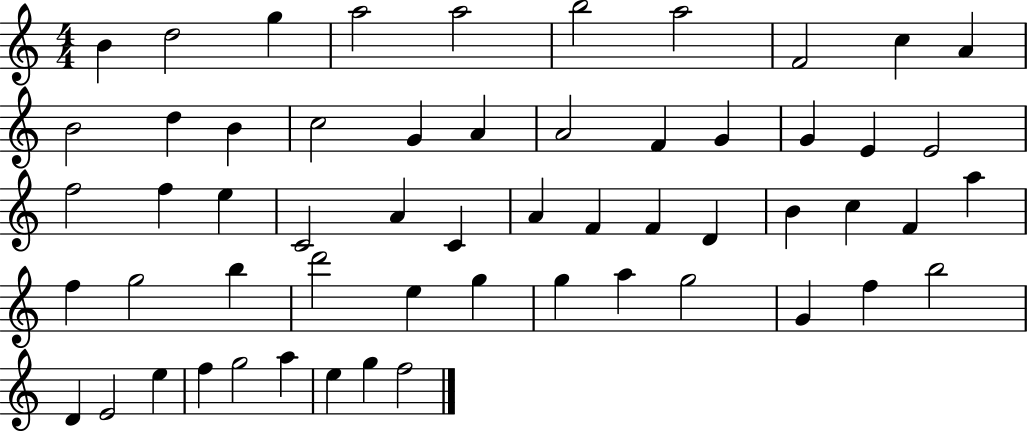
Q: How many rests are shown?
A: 0